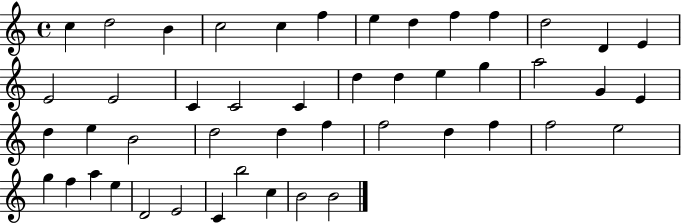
{
  \clef treble
  \time 4/4
  \defaultTimeSignature
  \key c \major
  c''4 d''2 b'4 | c''2 c''4 f''4 | e''4 d''4 f''4 f''4 | d''2 d'4 e'4 | \break e'2 e'2 | c'4 c'2 c'4 | d''4 d''4 e''4 g''4 | a''2 g'4 e'4 | \break d''4 e''4 b'2 | d''2 d''4 f''4 | f''2 d''4 f''4 | f''2 e''2 | \break g''4 f''4 a''4 e''4 | d'2 e'2 | c'4 b''2 c''4 | b'2 b'2 | \break \bar "|."
}